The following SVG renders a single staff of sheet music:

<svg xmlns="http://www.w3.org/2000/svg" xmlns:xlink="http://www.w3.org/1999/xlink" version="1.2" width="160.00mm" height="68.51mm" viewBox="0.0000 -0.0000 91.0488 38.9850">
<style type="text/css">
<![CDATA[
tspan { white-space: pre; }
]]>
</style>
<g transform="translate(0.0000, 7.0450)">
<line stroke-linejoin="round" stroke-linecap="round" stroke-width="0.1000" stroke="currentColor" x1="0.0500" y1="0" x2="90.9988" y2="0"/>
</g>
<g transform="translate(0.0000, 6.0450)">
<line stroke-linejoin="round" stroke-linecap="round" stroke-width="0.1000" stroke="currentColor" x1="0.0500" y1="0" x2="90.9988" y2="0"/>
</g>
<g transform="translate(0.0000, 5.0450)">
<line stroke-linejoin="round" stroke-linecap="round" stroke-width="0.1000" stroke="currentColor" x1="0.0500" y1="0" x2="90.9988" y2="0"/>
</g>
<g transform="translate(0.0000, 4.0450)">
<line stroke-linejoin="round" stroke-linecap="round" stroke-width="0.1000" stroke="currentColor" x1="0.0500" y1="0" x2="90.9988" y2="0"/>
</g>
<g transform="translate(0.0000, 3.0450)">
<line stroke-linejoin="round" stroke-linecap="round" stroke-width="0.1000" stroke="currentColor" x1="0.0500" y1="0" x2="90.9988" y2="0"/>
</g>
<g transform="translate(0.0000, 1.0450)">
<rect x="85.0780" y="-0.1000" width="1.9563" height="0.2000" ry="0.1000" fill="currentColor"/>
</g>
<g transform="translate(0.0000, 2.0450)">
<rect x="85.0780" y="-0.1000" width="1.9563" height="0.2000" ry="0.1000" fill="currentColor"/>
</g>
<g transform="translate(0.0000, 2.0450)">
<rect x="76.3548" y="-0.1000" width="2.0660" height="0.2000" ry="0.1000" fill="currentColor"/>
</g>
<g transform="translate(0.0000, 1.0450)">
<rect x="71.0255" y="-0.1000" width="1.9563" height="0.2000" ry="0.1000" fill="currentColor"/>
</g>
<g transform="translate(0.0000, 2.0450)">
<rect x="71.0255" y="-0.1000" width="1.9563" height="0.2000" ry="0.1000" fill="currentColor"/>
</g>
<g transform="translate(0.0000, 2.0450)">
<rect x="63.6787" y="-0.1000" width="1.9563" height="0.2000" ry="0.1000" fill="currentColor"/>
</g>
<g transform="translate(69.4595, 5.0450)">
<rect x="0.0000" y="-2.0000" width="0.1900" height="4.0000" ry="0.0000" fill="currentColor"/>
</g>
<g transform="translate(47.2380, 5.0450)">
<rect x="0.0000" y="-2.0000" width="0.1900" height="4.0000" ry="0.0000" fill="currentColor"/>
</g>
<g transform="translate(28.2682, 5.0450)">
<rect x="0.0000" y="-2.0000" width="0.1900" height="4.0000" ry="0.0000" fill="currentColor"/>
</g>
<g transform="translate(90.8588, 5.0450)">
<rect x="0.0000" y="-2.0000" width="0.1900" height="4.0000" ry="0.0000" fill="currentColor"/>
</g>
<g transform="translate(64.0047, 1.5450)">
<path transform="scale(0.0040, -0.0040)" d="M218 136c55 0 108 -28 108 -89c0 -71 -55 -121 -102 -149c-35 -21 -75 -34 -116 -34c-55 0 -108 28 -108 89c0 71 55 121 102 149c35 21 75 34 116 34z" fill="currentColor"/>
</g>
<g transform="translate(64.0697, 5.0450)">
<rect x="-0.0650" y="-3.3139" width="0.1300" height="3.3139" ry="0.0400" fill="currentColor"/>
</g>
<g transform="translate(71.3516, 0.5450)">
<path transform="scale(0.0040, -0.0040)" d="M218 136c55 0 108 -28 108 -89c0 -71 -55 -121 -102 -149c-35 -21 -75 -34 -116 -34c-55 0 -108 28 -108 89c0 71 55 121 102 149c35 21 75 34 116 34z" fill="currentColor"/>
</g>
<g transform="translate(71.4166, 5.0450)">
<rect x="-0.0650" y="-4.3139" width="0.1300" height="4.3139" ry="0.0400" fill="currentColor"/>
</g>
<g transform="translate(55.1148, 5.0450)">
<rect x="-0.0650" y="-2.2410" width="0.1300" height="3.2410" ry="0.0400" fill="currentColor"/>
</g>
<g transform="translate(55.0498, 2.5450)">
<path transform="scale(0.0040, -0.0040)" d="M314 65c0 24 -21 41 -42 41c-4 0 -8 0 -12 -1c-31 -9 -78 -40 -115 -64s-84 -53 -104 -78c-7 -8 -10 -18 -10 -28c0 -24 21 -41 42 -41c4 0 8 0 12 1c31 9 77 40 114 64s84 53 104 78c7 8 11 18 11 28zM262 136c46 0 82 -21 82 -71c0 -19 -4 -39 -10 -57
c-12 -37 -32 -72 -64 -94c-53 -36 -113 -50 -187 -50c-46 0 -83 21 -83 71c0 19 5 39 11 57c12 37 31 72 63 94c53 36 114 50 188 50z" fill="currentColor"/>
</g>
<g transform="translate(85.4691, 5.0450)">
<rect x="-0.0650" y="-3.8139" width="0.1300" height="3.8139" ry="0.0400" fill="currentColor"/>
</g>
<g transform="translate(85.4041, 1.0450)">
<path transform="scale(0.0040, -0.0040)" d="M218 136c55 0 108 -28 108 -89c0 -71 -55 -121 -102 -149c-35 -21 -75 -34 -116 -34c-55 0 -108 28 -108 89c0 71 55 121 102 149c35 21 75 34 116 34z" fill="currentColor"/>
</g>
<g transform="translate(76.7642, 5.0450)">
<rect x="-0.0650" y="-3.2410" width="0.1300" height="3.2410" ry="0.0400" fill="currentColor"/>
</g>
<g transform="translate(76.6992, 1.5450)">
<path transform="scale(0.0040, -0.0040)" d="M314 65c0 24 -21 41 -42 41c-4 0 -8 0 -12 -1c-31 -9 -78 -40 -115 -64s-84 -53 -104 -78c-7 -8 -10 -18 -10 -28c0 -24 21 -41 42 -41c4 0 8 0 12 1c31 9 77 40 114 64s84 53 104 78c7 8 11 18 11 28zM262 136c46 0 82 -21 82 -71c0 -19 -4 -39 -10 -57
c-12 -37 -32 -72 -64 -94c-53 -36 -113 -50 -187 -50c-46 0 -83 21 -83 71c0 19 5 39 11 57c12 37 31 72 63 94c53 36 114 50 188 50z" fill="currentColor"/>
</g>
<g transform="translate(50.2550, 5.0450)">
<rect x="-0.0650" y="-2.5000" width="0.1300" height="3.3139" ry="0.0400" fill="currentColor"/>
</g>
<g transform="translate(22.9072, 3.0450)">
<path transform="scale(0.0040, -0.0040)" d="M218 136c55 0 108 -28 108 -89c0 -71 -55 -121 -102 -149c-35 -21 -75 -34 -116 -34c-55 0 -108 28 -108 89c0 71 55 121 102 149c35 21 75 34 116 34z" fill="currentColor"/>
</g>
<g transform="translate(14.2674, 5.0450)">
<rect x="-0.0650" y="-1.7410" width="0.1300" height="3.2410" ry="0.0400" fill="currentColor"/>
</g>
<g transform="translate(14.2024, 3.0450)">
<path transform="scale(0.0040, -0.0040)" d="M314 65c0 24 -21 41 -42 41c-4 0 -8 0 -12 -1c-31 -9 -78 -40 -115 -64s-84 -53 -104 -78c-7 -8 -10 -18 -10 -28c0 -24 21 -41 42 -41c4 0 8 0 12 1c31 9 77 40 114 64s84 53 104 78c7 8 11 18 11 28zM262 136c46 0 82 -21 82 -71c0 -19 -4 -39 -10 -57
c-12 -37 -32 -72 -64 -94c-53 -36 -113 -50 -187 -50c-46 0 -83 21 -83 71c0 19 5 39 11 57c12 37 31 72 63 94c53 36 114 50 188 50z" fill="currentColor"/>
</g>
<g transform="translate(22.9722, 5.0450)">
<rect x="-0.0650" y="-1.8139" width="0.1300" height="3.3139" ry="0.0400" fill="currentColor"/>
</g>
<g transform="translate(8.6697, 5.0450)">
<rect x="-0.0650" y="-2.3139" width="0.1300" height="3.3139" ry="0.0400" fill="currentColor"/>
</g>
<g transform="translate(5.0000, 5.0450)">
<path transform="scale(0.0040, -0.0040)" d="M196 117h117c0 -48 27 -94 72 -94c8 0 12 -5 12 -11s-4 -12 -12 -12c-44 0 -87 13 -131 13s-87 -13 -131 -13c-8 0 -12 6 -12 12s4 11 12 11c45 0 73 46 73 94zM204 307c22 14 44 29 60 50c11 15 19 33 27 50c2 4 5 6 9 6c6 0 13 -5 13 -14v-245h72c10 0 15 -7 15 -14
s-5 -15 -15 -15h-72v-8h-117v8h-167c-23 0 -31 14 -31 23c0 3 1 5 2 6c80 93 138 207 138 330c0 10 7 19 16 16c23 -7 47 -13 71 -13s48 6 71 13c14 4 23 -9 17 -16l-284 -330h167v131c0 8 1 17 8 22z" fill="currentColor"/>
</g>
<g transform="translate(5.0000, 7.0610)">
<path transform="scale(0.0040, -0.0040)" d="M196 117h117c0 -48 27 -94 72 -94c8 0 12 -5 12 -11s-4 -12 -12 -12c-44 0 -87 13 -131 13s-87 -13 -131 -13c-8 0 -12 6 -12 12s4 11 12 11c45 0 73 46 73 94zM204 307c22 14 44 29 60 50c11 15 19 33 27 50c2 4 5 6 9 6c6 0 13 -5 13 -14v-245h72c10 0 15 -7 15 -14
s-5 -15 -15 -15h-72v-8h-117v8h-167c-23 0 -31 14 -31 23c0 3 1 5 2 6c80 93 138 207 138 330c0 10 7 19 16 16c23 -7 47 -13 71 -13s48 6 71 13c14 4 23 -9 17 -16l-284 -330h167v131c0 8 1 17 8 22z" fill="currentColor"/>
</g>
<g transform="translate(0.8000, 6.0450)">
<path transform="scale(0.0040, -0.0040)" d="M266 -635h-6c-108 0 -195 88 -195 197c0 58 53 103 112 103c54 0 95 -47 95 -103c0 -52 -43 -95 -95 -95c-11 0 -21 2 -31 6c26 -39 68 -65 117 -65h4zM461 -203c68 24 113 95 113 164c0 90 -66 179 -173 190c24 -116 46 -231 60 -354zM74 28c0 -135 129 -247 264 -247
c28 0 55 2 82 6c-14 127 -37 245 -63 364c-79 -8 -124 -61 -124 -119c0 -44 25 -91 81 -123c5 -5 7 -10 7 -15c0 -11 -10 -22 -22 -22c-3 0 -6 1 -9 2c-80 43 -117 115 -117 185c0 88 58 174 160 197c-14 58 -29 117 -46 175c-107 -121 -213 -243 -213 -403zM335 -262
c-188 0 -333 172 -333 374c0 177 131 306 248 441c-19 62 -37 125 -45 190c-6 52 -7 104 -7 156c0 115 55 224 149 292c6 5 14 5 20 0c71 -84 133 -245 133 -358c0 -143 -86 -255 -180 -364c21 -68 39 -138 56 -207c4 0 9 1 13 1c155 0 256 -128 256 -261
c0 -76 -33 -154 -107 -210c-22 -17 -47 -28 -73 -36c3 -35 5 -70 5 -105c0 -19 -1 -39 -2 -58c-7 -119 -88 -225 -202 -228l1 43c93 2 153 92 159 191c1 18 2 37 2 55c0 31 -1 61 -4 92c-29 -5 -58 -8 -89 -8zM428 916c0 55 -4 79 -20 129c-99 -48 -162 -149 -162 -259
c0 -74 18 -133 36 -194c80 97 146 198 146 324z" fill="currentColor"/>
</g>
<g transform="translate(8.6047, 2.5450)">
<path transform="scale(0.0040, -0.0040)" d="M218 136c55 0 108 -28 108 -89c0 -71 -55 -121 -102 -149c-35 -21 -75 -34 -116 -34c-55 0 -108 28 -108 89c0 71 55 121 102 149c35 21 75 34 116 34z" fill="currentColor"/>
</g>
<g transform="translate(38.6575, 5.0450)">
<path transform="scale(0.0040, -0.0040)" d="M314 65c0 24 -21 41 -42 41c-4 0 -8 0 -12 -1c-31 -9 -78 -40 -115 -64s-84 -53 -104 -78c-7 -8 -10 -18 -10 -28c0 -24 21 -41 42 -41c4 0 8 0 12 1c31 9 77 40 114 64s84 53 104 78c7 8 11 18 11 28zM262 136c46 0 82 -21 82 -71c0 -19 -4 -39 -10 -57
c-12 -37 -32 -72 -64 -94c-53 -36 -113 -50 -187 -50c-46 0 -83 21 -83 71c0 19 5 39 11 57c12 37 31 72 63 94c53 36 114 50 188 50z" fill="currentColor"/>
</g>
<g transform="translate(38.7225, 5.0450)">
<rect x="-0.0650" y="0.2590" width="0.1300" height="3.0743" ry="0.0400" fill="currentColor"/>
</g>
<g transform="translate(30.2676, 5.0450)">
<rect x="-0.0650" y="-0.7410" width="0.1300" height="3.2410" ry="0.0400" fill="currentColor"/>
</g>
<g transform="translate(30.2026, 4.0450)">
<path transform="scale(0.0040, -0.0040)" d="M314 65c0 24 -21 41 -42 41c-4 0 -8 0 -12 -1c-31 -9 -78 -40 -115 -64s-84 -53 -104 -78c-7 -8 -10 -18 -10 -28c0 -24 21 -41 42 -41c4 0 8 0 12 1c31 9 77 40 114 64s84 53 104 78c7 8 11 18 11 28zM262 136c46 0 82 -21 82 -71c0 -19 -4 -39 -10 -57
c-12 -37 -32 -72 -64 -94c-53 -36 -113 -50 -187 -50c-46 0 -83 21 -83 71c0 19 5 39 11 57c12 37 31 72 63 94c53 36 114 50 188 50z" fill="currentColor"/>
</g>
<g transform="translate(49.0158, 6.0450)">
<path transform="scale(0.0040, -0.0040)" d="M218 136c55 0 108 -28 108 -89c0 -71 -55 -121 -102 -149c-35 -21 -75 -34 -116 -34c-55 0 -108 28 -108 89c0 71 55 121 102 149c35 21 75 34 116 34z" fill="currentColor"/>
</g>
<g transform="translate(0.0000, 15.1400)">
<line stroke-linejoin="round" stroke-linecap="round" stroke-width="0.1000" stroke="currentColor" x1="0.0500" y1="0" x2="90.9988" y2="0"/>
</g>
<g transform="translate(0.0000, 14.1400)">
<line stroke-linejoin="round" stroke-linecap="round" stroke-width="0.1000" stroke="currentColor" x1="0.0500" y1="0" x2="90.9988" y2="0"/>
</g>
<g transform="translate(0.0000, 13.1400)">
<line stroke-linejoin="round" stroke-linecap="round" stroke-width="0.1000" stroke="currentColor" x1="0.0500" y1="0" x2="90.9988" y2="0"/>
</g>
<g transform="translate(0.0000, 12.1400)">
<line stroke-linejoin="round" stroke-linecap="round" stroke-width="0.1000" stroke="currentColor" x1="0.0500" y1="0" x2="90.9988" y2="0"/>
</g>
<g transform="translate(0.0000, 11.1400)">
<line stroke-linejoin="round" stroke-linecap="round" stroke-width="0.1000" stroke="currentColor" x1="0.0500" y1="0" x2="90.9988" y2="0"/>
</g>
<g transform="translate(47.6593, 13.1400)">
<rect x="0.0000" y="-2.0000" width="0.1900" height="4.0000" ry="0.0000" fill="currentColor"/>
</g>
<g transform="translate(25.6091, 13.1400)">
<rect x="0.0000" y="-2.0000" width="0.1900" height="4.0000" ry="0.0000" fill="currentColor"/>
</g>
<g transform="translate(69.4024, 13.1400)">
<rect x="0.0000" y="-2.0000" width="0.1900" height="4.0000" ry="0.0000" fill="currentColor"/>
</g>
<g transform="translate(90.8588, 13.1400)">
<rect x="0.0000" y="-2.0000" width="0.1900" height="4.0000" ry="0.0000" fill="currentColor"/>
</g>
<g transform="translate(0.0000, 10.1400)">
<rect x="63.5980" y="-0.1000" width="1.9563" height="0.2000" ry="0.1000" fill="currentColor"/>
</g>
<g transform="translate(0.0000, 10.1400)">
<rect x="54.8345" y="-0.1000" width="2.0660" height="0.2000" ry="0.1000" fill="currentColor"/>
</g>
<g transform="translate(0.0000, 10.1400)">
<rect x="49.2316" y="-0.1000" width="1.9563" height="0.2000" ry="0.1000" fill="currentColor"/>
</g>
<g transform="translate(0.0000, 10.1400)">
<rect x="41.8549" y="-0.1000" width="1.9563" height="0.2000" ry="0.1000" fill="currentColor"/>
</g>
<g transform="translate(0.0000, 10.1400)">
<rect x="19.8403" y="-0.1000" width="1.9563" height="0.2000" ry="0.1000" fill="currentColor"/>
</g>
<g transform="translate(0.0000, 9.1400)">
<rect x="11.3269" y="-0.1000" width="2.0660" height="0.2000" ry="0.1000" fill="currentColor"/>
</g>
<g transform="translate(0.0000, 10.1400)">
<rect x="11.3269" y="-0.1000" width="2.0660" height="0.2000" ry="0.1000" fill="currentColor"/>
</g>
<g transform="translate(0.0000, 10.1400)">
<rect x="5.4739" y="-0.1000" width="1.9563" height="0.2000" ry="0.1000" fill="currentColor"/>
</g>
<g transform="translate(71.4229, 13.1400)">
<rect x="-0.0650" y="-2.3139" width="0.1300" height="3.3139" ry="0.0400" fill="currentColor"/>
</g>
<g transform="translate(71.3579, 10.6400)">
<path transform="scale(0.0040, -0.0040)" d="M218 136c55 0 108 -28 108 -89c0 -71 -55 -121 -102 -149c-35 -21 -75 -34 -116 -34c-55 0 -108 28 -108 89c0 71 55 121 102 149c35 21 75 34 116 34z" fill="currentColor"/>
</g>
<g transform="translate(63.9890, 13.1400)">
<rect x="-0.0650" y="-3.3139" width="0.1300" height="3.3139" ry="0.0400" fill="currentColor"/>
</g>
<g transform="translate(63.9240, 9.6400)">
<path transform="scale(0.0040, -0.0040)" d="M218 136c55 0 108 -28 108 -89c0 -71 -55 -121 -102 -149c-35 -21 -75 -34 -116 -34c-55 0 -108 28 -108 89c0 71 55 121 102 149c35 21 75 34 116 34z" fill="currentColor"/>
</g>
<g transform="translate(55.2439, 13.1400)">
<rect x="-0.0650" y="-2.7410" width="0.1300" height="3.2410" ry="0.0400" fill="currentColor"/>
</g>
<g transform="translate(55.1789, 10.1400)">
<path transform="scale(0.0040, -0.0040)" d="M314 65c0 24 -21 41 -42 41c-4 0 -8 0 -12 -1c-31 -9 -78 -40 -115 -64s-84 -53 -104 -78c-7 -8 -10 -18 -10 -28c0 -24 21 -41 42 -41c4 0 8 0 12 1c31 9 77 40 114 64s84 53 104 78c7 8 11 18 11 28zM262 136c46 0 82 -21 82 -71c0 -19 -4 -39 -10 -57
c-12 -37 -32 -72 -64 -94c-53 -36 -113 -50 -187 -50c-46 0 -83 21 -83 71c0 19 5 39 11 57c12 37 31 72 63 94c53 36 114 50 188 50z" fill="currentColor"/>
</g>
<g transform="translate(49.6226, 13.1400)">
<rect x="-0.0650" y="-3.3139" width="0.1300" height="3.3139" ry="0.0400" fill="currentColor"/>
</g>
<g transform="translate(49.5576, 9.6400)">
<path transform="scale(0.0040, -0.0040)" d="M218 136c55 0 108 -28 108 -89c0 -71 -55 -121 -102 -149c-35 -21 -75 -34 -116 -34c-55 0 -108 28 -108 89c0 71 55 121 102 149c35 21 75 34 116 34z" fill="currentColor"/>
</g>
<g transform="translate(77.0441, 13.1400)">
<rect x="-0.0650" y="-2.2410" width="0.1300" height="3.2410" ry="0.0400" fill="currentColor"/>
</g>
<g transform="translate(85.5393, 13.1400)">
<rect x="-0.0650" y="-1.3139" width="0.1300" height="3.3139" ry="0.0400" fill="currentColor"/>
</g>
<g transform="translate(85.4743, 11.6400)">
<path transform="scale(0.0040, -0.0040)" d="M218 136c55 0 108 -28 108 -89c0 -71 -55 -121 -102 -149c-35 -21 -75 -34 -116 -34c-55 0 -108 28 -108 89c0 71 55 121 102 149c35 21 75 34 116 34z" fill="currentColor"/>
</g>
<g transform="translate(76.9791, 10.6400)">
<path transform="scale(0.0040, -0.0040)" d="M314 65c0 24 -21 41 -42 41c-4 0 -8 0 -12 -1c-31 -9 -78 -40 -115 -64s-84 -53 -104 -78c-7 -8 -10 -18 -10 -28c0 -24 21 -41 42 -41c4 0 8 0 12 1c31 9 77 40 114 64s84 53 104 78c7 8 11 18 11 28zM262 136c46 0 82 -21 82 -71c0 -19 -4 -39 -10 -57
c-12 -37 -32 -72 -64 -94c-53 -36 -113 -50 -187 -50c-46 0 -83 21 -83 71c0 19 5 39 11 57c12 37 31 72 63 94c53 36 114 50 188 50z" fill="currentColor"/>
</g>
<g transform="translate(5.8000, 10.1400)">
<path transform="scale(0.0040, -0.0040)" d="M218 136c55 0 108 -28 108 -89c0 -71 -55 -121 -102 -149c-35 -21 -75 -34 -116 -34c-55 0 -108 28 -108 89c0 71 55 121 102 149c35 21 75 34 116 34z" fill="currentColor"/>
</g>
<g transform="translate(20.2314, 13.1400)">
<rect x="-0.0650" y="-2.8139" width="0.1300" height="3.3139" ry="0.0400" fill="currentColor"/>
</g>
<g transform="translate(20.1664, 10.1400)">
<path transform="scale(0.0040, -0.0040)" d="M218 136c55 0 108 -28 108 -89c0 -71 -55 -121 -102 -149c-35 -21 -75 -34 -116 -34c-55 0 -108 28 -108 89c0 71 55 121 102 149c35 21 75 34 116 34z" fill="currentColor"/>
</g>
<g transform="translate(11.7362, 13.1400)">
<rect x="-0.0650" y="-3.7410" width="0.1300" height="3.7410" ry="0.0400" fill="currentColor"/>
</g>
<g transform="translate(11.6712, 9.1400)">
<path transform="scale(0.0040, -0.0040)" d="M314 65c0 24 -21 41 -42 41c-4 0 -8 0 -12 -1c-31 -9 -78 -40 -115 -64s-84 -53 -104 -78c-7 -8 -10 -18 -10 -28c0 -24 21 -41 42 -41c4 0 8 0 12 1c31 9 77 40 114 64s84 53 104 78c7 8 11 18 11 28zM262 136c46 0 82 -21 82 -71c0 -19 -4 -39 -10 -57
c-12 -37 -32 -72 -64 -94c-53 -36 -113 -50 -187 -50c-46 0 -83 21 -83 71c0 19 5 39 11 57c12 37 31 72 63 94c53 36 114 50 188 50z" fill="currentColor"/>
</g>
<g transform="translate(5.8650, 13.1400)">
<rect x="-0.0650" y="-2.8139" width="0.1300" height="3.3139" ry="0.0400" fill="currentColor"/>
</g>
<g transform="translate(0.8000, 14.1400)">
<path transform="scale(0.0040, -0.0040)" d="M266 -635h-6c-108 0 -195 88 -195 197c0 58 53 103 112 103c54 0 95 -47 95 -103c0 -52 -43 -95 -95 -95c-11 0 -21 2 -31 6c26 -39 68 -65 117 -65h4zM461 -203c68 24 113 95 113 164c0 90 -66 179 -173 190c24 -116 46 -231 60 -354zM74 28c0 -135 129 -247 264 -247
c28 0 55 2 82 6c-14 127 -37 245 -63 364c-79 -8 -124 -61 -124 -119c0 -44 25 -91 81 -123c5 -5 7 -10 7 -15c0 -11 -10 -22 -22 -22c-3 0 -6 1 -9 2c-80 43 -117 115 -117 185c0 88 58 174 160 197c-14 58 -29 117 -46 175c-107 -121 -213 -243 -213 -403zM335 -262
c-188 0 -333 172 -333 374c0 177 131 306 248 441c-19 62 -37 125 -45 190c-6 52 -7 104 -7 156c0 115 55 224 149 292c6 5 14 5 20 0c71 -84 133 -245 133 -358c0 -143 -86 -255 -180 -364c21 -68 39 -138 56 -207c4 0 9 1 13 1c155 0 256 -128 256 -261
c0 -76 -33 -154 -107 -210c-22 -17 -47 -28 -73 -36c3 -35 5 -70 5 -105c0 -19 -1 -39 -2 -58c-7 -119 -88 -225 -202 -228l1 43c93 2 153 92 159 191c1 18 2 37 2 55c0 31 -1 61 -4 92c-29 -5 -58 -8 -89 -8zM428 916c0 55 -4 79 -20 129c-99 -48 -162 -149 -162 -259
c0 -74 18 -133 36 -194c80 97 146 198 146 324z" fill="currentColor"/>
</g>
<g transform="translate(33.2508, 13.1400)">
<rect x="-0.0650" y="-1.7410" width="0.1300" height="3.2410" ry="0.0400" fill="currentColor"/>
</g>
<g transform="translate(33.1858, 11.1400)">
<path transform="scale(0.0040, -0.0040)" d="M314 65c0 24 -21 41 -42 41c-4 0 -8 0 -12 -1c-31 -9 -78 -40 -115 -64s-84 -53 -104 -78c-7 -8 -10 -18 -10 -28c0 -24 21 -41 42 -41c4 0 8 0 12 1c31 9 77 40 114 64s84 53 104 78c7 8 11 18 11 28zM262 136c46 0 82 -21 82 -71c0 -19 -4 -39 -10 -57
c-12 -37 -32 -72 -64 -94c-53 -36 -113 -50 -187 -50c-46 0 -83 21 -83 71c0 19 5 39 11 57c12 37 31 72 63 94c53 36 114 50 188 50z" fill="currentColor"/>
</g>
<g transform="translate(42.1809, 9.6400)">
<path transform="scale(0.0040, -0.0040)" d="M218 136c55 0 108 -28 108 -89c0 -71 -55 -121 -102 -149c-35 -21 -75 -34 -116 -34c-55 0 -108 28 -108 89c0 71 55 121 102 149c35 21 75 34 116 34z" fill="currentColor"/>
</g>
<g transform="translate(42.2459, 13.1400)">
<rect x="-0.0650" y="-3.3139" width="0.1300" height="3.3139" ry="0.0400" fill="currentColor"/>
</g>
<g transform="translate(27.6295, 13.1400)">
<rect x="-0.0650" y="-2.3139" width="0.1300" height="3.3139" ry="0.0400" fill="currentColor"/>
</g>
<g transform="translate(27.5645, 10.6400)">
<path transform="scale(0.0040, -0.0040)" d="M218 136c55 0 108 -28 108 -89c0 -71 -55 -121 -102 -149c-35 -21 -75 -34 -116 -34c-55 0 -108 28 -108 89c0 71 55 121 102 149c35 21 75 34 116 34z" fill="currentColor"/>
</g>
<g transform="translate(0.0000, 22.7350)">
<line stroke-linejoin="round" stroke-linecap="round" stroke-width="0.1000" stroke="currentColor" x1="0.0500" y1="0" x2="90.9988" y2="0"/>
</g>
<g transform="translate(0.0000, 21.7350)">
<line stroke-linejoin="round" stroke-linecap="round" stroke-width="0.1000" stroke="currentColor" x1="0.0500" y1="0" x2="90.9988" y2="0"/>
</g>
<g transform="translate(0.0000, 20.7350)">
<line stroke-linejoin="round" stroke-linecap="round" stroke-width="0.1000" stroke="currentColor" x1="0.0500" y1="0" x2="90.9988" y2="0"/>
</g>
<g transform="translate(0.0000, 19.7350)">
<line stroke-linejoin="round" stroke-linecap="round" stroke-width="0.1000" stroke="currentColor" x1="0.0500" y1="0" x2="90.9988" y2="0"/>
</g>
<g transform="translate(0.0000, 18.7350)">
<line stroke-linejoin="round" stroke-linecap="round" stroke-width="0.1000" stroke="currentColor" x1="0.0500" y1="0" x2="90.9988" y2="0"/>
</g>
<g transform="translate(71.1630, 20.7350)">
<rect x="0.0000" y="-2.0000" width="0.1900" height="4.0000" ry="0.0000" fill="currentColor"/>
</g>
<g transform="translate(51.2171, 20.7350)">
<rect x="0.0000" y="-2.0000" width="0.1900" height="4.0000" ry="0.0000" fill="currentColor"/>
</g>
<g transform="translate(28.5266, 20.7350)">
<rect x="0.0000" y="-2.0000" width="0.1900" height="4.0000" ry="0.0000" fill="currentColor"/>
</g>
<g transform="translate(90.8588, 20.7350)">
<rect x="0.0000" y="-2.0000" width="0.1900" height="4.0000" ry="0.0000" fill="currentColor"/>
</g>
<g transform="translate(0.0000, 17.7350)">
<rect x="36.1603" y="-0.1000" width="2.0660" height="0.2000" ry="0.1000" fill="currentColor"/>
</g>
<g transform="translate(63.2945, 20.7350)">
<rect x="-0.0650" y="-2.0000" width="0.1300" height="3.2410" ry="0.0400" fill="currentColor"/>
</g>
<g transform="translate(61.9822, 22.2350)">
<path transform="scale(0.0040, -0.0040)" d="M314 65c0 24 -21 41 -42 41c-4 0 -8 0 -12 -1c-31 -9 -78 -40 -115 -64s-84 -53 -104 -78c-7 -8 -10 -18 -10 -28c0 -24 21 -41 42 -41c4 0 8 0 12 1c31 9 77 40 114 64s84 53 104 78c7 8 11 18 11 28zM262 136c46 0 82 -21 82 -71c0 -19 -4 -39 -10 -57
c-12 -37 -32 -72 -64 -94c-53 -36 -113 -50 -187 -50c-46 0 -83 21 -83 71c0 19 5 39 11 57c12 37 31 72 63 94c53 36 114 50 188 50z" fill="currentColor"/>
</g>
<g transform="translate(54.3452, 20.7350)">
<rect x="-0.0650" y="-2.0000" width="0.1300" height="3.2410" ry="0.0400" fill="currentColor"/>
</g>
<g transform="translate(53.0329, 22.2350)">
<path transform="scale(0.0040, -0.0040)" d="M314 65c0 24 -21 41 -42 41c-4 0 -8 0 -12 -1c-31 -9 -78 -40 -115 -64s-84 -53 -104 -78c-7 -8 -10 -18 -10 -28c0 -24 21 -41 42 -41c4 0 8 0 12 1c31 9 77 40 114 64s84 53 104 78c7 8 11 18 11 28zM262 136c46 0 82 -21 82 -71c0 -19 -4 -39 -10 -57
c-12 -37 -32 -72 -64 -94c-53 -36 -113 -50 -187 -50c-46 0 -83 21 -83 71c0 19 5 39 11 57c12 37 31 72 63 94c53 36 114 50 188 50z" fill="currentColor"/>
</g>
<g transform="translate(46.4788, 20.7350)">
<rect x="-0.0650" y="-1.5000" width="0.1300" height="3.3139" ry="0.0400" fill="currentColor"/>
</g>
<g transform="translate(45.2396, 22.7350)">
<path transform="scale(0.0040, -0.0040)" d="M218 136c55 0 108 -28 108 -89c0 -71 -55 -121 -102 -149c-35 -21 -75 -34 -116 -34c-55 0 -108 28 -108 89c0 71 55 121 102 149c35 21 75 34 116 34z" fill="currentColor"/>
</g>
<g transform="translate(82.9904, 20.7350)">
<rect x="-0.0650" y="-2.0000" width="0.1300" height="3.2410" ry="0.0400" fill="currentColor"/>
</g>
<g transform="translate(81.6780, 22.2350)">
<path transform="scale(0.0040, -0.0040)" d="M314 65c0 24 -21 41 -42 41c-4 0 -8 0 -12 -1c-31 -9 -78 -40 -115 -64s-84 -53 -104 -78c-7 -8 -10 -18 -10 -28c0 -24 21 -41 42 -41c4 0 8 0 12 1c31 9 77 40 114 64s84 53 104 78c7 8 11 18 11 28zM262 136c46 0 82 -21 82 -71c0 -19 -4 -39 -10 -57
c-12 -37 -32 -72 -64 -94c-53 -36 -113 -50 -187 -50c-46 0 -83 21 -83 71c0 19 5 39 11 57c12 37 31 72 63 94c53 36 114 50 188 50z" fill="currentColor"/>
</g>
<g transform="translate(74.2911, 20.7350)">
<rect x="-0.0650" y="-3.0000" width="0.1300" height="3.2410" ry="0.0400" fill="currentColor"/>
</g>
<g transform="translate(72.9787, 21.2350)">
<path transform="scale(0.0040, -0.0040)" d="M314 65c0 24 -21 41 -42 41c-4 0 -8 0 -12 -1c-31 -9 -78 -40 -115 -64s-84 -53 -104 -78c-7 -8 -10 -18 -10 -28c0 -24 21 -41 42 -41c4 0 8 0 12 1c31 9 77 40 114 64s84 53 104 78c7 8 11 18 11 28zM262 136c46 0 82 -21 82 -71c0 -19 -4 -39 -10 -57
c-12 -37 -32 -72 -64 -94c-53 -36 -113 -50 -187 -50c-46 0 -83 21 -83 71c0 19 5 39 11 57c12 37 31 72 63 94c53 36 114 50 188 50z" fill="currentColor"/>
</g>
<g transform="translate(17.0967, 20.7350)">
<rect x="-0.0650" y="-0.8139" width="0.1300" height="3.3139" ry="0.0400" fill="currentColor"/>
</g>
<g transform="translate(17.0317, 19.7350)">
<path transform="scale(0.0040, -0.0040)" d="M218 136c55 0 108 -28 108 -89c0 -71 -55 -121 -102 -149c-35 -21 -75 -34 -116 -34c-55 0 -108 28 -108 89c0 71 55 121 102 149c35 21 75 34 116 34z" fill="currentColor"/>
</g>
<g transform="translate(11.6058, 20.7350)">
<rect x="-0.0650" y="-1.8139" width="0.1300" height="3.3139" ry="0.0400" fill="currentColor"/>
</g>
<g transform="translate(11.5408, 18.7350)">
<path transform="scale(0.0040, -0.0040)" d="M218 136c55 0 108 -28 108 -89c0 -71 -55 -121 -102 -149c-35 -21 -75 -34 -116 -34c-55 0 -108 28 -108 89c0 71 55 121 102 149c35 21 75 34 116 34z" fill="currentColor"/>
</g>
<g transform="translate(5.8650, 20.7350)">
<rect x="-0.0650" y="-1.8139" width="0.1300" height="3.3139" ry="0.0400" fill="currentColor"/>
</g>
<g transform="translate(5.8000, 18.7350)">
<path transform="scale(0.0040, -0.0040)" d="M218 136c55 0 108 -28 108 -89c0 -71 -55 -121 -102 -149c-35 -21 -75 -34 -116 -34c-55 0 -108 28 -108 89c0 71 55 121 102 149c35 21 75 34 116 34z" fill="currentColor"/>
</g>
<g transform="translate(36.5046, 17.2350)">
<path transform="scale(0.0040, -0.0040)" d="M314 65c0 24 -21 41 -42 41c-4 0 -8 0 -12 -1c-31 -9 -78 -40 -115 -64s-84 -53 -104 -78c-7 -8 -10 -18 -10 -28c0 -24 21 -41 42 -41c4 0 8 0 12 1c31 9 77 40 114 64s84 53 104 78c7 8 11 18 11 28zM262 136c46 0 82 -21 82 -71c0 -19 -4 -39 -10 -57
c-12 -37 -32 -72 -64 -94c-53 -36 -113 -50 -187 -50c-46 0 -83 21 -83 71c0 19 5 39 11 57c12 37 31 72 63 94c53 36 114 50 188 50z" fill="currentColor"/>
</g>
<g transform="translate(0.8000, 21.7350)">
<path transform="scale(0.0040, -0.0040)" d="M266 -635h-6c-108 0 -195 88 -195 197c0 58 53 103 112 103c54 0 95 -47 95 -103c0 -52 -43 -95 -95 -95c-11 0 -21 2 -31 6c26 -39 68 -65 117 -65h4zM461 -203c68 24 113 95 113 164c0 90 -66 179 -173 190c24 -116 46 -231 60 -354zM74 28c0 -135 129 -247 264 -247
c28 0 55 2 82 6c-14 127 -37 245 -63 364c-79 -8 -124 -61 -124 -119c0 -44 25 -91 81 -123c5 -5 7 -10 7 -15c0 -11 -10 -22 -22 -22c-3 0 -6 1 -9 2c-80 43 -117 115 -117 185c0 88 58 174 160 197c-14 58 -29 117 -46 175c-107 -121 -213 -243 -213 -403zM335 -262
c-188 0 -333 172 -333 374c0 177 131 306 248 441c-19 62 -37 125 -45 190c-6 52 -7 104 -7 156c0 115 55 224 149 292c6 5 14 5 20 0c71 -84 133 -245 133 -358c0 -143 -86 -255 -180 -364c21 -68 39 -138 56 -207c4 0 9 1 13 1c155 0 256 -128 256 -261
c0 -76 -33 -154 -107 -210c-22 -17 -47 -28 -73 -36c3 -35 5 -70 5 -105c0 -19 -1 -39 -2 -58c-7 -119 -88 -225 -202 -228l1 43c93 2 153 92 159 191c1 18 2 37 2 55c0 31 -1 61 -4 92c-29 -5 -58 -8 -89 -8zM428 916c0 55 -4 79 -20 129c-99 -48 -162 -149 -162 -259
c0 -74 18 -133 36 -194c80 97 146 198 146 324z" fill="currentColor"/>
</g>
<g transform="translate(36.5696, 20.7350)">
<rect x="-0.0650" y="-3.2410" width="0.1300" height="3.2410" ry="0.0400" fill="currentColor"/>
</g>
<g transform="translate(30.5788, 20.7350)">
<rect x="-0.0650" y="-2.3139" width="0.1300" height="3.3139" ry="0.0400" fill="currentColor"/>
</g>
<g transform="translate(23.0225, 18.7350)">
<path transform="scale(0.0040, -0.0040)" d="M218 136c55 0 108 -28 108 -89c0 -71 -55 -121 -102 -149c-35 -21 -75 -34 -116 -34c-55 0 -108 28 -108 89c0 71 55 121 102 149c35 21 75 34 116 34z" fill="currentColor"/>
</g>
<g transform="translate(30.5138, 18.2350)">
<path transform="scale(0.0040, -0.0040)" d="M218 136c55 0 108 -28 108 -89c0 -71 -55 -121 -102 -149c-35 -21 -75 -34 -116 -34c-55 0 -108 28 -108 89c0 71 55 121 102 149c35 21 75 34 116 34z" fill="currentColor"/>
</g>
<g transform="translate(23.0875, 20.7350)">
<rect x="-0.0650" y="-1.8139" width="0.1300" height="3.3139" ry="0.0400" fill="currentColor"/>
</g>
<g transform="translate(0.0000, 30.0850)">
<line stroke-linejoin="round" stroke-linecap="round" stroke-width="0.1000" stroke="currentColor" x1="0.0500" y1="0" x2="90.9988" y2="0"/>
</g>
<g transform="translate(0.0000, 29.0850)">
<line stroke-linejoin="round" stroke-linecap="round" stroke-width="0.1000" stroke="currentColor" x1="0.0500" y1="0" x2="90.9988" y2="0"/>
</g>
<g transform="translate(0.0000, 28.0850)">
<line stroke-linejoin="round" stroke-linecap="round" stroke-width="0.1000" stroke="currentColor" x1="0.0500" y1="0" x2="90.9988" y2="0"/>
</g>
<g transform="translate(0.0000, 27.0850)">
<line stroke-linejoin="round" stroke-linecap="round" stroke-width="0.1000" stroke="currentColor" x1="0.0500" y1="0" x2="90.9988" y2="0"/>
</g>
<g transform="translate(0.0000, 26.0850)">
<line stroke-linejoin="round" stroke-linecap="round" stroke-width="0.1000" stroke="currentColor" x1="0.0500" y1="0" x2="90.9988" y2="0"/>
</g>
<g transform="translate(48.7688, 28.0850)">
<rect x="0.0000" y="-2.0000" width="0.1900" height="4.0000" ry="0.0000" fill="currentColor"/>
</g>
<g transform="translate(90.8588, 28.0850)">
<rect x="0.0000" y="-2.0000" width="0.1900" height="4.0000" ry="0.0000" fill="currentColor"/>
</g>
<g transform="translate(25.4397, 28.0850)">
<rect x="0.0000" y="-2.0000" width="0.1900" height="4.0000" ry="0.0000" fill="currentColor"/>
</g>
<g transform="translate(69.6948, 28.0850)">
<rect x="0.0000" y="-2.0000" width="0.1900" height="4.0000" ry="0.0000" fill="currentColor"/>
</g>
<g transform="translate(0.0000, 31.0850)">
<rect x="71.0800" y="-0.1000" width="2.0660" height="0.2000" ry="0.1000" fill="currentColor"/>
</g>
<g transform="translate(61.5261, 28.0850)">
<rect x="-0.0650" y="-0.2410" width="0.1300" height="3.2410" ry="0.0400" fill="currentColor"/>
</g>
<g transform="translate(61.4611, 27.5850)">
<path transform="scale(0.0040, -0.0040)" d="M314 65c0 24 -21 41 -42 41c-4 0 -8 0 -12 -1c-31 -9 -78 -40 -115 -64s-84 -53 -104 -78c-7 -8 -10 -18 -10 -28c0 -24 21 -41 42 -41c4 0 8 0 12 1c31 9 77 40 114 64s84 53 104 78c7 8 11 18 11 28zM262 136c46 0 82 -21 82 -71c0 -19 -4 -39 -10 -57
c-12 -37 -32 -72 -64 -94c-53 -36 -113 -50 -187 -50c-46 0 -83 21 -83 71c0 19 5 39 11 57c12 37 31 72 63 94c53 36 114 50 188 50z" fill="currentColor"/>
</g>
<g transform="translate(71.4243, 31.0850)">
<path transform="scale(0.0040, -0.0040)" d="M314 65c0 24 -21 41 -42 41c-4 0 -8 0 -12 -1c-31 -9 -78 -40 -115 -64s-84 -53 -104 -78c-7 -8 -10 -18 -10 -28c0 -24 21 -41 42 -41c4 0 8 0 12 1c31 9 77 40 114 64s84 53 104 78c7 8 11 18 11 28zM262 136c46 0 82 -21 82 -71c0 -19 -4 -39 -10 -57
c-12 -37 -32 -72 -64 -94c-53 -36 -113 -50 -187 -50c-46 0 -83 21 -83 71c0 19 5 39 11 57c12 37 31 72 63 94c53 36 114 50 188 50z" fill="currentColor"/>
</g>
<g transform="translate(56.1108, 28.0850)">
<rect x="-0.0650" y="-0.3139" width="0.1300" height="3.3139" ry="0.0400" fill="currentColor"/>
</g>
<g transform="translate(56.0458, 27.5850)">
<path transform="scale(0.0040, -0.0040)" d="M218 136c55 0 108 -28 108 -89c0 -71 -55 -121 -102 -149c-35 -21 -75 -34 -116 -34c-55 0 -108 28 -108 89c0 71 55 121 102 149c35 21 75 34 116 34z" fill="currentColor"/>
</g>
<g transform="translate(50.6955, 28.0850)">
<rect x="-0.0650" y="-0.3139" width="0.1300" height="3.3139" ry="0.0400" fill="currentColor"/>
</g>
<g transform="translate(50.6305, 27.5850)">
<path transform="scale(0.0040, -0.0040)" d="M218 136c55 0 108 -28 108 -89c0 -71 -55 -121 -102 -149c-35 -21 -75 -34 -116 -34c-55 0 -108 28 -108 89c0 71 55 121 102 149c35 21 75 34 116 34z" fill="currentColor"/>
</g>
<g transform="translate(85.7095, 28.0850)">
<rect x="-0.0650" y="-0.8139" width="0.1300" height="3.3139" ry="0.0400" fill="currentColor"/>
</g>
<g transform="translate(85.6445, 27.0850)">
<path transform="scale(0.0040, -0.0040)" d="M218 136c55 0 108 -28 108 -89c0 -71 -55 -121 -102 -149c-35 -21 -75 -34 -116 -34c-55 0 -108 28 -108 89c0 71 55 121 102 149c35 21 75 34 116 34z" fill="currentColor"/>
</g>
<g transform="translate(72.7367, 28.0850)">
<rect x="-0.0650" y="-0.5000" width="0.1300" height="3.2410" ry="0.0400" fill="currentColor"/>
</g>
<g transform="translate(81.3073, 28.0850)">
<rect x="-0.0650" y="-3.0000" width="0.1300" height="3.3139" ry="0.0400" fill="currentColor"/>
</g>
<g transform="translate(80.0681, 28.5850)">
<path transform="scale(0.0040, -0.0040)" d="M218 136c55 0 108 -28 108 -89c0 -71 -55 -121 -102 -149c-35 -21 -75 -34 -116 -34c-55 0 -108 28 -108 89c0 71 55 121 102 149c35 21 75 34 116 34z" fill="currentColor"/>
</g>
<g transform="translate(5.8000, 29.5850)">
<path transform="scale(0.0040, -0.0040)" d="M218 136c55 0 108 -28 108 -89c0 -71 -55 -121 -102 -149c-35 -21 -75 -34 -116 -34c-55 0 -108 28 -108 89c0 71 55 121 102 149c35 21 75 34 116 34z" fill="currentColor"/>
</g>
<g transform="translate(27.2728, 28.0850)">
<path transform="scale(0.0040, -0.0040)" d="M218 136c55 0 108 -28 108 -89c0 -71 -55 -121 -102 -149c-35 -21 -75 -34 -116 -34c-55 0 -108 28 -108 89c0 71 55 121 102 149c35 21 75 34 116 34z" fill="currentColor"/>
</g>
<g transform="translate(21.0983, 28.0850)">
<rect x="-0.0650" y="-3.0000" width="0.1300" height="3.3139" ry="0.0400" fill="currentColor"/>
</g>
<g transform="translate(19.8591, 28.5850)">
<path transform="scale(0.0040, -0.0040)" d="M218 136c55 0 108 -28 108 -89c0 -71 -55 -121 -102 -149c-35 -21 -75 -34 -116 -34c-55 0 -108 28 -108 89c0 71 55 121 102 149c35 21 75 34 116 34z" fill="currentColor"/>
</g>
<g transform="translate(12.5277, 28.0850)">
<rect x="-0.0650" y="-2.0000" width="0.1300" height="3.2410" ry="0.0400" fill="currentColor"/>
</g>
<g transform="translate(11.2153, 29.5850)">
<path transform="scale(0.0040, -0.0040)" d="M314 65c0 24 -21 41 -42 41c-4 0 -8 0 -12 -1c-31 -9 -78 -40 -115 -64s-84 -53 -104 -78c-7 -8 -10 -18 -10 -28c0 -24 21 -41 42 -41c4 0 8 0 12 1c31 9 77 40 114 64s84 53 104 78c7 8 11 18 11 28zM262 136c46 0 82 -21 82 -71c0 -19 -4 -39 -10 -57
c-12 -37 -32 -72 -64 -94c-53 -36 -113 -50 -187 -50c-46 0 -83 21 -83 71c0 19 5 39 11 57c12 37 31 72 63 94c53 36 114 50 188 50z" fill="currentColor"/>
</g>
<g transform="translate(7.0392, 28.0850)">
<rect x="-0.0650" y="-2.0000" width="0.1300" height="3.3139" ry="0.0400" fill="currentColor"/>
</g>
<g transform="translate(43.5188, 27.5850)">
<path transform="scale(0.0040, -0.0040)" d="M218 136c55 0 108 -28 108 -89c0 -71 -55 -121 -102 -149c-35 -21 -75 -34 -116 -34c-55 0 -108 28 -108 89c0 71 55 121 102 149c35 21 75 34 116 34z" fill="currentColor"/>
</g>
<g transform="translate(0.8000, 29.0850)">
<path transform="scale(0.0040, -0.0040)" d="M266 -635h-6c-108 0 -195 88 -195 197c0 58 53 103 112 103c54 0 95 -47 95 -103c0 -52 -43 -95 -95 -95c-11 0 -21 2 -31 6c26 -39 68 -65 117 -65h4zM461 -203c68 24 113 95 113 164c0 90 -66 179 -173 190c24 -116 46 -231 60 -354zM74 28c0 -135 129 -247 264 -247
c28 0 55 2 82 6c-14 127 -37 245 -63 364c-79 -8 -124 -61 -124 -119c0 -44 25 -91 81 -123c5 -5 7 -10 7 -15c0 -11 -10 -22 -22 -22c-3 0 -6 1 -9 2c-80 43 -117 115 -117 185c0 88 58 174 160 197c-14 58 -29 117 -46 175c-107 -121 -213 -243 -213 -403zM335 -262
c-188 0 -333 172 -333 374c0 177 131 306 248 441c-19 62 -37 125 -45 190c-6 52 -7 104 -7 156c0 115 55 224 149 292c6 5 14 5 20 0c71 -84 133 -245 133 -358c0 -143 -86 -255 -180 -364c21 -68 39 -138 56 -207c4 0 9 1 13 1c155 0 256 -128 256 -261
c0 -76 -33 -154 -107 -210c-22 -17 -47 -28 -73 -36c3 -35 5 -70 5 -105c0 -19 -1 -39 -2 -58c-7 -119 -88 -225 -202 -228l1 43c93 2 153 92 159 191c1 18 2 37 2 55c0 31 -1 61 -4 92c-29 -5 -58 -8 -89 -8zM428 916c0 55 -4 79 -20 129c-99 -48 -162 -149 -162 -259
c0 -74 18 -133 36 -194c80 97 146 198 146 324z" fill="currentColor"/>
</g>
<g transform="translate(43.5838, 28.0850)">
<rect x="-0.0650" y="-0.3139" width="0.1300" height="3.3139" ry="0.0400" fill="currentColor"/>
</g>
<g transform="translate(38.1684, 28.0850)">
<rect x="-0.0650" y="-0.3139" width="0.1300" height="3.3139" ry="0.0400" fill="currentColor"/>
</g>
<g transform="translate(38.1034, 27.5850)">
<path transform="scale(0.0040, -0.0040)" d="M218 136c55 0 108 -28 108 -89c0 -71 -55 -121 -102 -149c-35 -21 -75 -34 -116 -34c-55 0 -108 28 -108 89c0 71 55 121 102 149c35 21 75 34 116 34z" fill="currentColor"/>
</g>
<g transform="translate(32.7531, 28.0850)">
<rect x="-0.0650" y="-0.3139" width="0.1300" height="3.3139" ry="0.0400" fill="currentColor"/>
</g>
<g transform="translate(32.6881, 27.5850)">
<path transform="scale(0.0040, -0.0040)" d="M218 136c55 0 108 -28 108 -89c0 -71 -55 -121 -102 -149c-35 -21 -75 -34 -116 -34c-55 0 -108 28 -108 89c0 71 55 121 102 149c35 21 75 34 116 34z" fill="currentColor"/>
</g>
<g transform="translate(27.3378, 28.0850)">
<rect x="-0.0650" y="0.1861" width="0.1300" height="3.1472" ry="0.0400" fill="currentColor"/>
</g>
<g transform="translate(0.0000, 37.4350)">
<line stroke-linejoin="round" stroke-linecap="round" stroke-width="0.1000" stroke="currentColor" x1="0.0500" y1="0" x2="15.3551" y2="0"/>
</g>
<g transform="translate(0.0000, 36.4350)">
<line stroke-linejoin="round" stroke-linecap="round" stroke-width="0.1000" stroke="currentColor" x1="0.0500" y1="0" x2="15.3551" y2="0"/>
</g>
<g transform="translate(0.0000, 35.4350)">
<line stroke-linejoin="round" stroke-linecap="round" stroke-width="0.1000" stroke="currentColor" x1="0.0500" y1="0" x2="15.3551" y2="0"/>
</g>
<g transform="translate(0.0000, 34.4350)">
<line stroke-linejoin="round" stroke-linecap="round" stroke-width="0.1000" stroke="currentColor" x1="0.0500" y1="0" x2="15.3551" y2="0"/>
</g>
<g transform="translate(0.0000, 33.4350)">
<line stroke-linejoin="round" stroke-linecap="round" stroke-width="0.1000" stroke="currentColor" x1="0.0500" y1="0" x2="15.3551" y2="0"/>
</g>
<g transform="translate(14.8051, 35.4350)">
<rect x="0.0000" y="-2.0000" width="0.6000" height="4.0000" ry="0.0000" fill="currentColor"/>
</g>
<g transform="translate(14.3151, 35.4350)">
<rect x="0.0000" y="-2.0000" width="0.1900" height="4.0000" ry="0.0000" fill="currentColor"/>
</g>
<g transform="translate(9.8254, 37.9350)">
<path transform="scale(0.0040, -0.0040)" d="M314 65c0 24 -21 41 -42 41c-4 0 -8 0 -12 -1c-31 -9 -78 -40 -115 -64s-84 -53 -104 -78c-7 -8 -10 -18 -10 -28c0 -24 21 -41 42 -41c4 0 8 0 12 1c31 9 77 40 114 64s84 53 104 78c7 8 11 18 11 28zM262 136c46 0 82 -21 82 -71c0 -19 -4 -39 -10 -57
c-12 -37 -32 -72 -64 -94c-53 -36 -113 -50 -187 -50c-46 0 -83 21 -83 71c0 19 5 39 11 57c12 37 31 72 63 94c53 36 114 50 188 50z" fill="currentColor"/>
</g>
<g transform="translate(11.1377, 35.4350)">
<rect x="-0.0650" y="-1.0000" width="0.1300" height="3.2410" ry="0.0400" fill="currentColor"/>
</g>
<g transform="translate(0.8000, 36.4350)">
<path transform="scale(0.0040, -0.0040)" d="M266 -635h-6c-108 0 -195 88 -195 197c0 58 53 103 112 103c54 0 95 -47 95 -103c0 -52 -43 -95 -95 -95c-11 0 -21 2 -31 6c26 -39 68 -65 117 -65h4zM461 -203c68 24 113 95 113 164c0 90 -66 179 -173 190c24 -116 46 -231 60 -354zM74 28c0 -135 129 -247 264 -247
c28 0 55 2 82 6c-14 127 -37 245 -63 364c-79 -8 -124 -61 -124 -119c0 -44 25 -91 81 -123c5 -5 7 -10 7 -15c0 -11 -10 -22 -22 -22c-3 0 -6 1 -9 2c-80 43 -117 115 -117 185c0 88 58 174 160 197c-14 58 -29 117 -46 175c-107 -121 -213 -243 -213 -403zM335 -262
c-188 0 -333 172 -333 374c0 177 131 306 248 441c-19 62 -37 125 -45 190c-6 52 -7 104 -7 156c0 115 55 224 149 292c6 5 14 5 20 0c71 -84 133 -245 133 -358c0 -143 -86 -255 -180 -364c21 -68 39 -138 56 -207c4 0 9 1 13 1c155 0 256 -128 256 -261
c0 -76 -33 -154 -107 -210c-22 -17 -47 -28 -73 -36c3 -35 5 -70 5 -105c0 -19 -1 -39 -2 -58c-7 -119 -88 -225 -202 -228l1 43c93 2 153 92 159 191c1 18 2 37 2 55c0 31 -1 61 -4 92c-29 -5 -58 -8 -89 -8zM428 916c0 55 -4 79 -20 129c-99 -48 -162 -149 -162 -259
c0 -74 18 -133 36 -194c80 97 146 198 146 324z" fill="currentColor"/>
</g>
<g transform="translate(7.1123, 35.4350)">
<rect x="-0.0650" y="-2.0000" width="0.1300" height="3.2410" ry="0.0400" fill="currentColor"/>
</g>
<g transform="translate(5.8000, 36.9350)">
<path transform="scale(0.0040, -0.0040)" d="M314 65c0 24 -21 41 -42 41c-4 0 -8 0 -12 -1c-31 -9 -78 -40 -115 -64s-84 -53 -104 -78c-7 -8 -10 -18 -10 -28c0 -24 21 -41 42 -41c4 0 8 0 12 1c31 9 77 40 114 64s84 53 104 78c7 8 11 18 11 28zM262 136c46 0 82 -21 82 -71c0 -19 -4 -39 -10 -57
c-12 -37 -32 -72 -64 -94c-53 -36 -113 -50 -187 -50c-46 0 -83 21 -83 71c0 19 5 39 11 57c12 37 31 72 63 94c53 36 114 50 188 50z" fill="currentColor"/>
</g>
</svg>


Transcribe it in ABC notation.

X:1
T:
M:4/4
L:1/8
K:C
g2 f4 f2 | d4 B4 | G2 g4 b2 | d'2 b4 c'2 |
a2 c'4 a2 | g2 f4 b2 | b2 a4 b2 | g2 g4 e2 |
f2 f2 d2 f2 | g2 b4 E2 | F4 F4 | A4 F4 |
F2 F4 A2 | B2 c2 c2 c2 | c2 c2 c4 | C4 A2 d2 |
F4 D4 |]